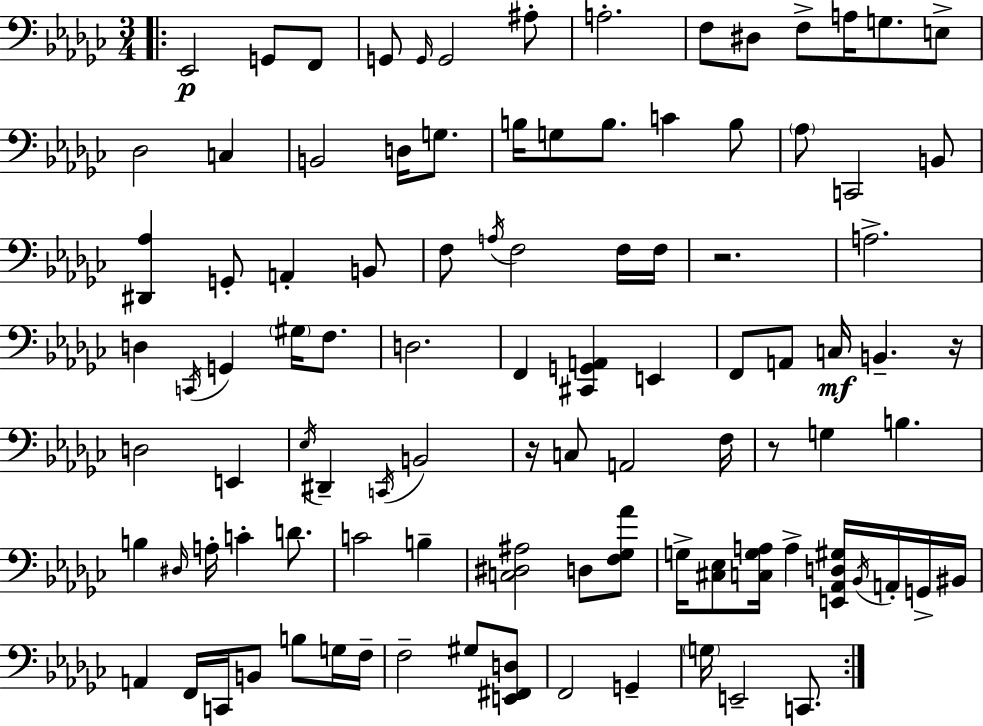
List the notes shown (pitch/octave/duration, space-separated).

Eb2/h G2/e F2/e G2/e {G2/s} G2/h A#3/e A3/h. F3/e D#3/e F3/e A3/s G3/e. E3/e Db3/h C3/q B2/h D3/s G3/e. B3/s G3/e B3/e. C4/q B3/e Ab3/e C2/h B2/e [D#2,Ab3]/q G2/e A2/q B2/e F3/e {A3/s} F3/h F3/s F3/s R/h. A3/h. D3/q {C2/s} G2/q G#3/s F3/e. D3/h. F2/q [C#2,G2,A2]/q E2/q F2/e A2/e C3/s B2/q. R/s D3/h E2/q {Eb3/s} D#2/q {C2/s} B2/h R/s C3/e A2/h F3/s R/e G3/q B3/q. B3/q {D#3/s} A3/s C4/q D4/e. C4/h B3/q [C3,D#3,A#3]/h D3/e [F3,Gb3,Ab4]/e G3/s [C#3,Eb3]/e [C3,G3,A3]/s A3/q [E2,Ab2,D3,G#3]/s {Bb2/s} A2/s G2/s B#2/s A2/q F2/s C2/s B2/e B3/e G3/s F3/s F3/h G#3/e [E2,F#2,D3]/e F2/h G2/q G3/s E2/h C2/e.